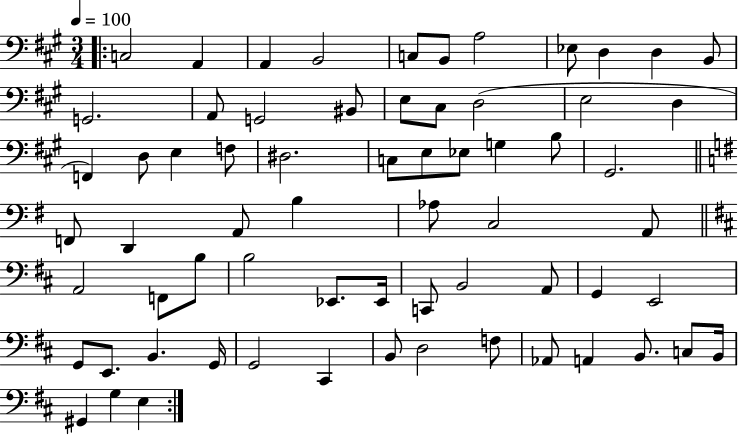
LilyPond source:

{
  \clef bass
  \numericTimeSignature
  \time 3/4
  \key a \major
  \tempo 4 = 100
  \repeat volta 2 { \bar ".|:" c2 a,4 | a,4 b,2 | c8 b,8 a2 | ees8 d4 d4 b,8 | \break g,2. | a,8 g,2 bis,8 | e8 cis8 d2( | e2 d4 | \break f,4) d8 e4 f8 | dis2. | c8 e8 ees8 g4 b8 | gis,2. | \break \bar "||" \break \key e \minor f,8 d,4 a,8 b4 | aes8 c2 a,8 | \bar "||" \break \key d \major a,2 f,8 b8 | b2 ees,8. ees,16 | c,8 b,2 a,8 | g,4 e,2 | \break g,8 e,8. b,4. g,16 | g,2 cis,4 | b,8 d2 f8 | aes,8 a,4 b,8. c8 b,16 | \break gis,4 g4 e4 | }
}